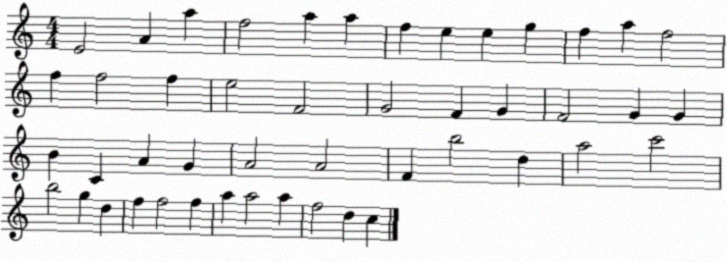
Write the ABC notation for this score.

X:1
T:
M:4/4
L:1/8
K:C
E4 A2 a2 | f4 a2 a2 | f2 e2 e2 g2 | f2 a2 f4 |
f2 f4 f2 | e4 F4 | G4 F2 G2 | F4 G2 G2 |
B2 C2 A2 G2 | A4 A4 | F2 b4 d2 | a4 c'4 |
b4 g2 d2 | f2 f4 f2 | a2 a4 a2 | f4 d2 c2 |]